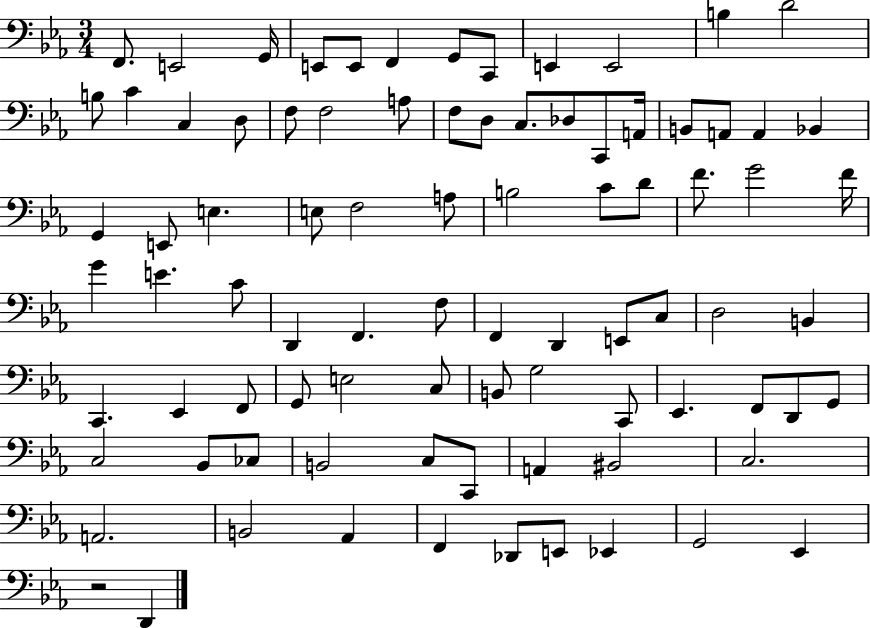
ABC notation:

X:1
T:
M:3/4
L:1/8
K:Eb clef=bass
F,,3/2 =E,,4 G,,/2 | =E,, =E,, F,,2 G,, C,, | =E,,2 =E,,4 | =B,2 D4 |
=B, C2 C,2 D, | F, F,4 =A, | F, D, C,3/2 _D, C,, =A,,/2 | =B,, =A,, =A,,2 _B,,2 |
G,,2 =E,, =E,3 | =E, F,4 =A, | =B,4 C D | F3/2 G4 F/2 |
G2 =E3 C | D,,2 F,,3 F, | F,,2 D,,2 =E,, C, | D,4 =B,,2 |
C,,3 E,,2 F,, | G,, =E,4 C, | =B,, G,4 C,, | E,,3 F,, D,, G,, |
C,4 B,, _C, | =B,,4 C, C,, | =A,,2 ^B,,4 | C,6 |
=A,,6 | =B,,4 A,,2 | F,,2 _D,, =E,, _E,,2 | G,,4 E,,2 |
z4 D,,2 |]